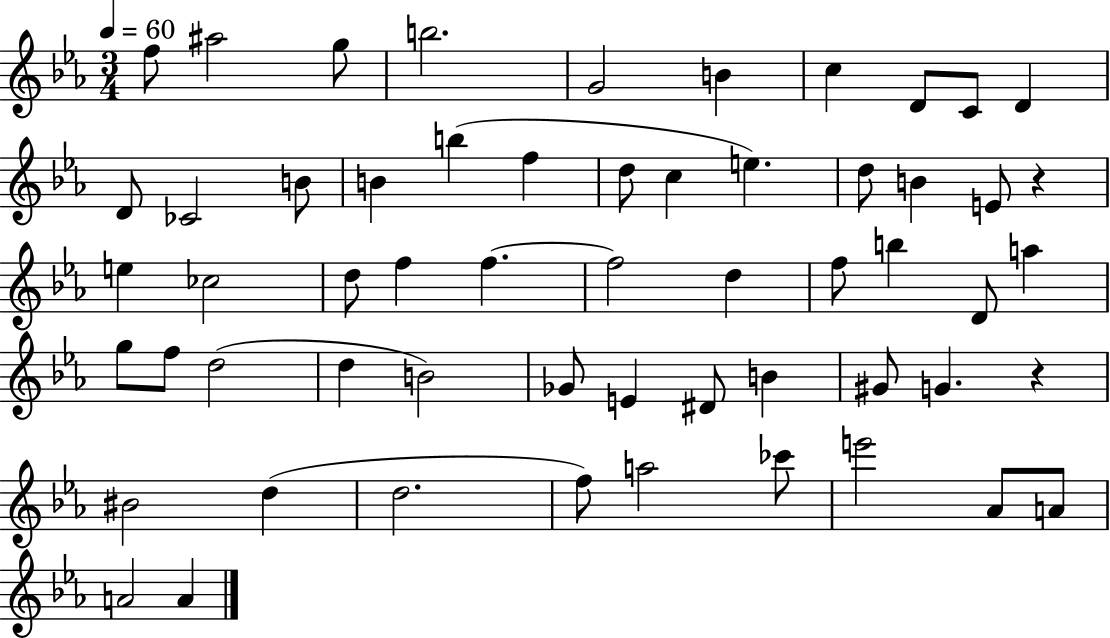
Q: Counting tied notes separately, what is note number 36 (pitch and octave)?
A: D5